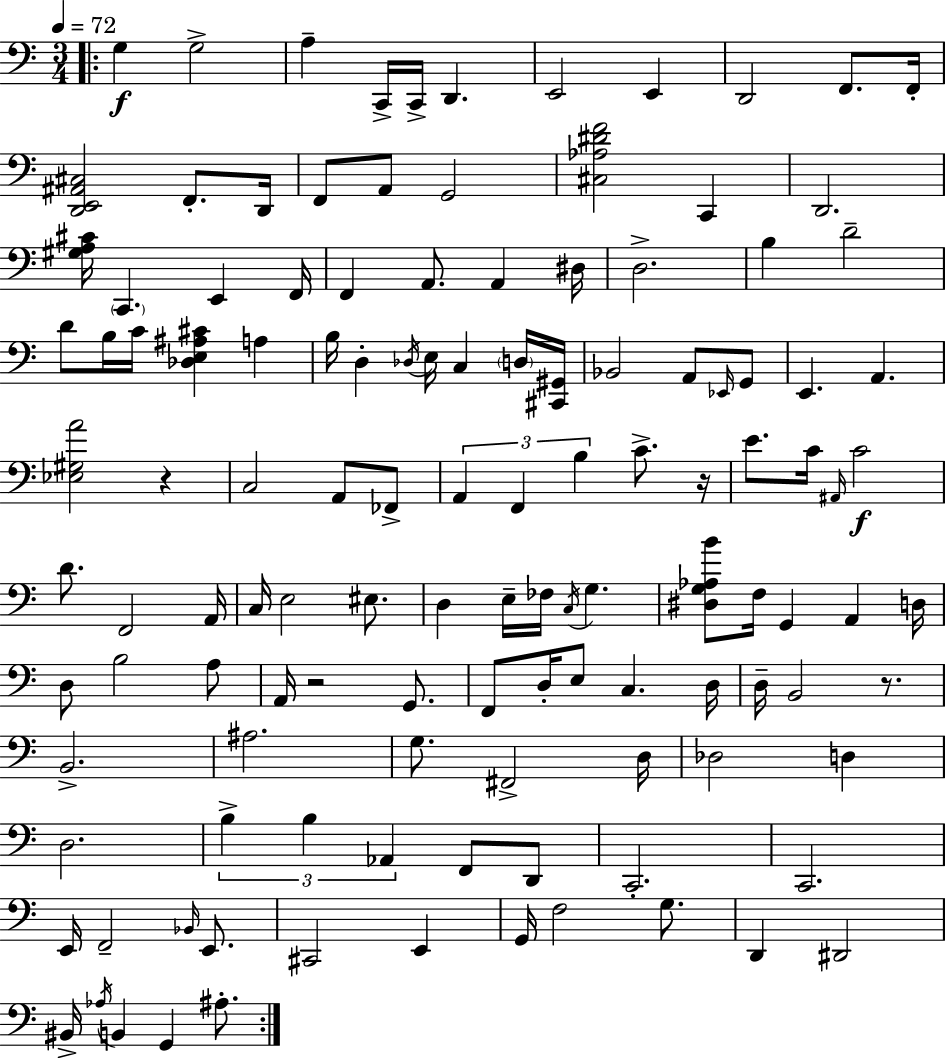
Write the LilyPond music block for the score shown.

{
  \clef bass
  \numericTimeSignature
  \time 3/4
  \key c \major
  \tempo 4 = 72
  \repeat volta 2 { \bar ".|:" g4\f g2-> | a4-- c,16-> c,16-> d,4. | e,2 e,4 | d,2 f,8. f,16-. | \break <d, e, ais, cis>2 f,8.-. d,16 | f,8 a,8 g,2 | <cis aes dis' f'>2 c,4 | d,2. | \break <gis a cis'>16 \parenthesize c,4. e,4 f,16 | f,4 a,8. a,4 dis16 | d2.-> | b4 d'2-- | \break d'8 b16 c'16 <des e ais cis'>4 a4 | b16 d4-. \acciaccatura { des16 } e16 c4 \parenthesize d16 <cis, gis,>16 | bes,2 a,8 \grace { ees,16 } g,8 | e,4. a,4. | \break <ees gis a'>2 r4 | c2 a,8 fes,8-> | \tuplet 3/2 { a,4 f,4 b4 } c'8.-> r16 | e'8. c'16 \grace { ais,16 } c'2\f | \break d'8. f,2 a,16 | c16 e2 eis8. | d4 e16-- fes16 \acciaccatura { c16 } g4. | <dis g aes b'>8 f16 g,4 a,4 d16 | \break d8 b2 a8 | a,16 r2 g,8. | f,8 d16-. e8 c4. d16 | d16-- b,2 r8. | \break b,2.-> | ais2. | g8. fis,2-> d16 | des2 d4 | \break d2. | \tuplet 3/2 { b4-> b4 aes,4 } f,8 d,8 | c,2.-. | c,2. | \break e,16 f,2-- \grace { bes,16 } e,8. | cis,2 e,4 | g,16 f2 g8. | d,4 dis,2 | \break bis,16-> \acciaccatura { aes16 } b,4 g,4 ais8.-. | }
}